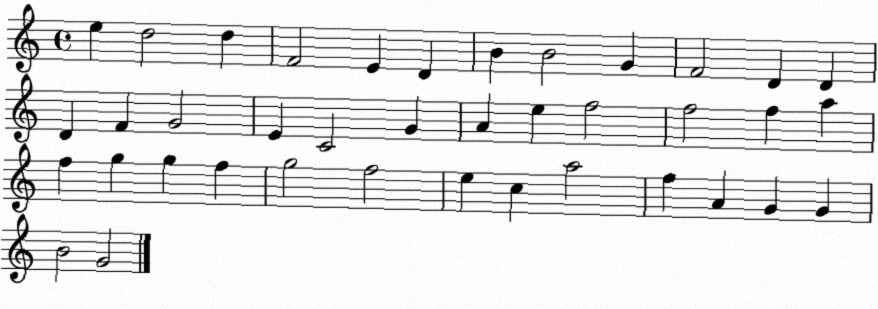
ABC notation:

X:1
T:
M:C
L:1/8
K:C
e2 d4 d2 | F4 E2 D2 | B2 B4 G2 | F4 D2 D2 |
D2 F2 G4 | E2 C4 G2 | A2 e2 f4 | f4 f2 a2 |
f2 g2 g2 f2 | g4 f4 | e2 c2 a4 | f2 A2 G2 G2 |
B4 G4 |]